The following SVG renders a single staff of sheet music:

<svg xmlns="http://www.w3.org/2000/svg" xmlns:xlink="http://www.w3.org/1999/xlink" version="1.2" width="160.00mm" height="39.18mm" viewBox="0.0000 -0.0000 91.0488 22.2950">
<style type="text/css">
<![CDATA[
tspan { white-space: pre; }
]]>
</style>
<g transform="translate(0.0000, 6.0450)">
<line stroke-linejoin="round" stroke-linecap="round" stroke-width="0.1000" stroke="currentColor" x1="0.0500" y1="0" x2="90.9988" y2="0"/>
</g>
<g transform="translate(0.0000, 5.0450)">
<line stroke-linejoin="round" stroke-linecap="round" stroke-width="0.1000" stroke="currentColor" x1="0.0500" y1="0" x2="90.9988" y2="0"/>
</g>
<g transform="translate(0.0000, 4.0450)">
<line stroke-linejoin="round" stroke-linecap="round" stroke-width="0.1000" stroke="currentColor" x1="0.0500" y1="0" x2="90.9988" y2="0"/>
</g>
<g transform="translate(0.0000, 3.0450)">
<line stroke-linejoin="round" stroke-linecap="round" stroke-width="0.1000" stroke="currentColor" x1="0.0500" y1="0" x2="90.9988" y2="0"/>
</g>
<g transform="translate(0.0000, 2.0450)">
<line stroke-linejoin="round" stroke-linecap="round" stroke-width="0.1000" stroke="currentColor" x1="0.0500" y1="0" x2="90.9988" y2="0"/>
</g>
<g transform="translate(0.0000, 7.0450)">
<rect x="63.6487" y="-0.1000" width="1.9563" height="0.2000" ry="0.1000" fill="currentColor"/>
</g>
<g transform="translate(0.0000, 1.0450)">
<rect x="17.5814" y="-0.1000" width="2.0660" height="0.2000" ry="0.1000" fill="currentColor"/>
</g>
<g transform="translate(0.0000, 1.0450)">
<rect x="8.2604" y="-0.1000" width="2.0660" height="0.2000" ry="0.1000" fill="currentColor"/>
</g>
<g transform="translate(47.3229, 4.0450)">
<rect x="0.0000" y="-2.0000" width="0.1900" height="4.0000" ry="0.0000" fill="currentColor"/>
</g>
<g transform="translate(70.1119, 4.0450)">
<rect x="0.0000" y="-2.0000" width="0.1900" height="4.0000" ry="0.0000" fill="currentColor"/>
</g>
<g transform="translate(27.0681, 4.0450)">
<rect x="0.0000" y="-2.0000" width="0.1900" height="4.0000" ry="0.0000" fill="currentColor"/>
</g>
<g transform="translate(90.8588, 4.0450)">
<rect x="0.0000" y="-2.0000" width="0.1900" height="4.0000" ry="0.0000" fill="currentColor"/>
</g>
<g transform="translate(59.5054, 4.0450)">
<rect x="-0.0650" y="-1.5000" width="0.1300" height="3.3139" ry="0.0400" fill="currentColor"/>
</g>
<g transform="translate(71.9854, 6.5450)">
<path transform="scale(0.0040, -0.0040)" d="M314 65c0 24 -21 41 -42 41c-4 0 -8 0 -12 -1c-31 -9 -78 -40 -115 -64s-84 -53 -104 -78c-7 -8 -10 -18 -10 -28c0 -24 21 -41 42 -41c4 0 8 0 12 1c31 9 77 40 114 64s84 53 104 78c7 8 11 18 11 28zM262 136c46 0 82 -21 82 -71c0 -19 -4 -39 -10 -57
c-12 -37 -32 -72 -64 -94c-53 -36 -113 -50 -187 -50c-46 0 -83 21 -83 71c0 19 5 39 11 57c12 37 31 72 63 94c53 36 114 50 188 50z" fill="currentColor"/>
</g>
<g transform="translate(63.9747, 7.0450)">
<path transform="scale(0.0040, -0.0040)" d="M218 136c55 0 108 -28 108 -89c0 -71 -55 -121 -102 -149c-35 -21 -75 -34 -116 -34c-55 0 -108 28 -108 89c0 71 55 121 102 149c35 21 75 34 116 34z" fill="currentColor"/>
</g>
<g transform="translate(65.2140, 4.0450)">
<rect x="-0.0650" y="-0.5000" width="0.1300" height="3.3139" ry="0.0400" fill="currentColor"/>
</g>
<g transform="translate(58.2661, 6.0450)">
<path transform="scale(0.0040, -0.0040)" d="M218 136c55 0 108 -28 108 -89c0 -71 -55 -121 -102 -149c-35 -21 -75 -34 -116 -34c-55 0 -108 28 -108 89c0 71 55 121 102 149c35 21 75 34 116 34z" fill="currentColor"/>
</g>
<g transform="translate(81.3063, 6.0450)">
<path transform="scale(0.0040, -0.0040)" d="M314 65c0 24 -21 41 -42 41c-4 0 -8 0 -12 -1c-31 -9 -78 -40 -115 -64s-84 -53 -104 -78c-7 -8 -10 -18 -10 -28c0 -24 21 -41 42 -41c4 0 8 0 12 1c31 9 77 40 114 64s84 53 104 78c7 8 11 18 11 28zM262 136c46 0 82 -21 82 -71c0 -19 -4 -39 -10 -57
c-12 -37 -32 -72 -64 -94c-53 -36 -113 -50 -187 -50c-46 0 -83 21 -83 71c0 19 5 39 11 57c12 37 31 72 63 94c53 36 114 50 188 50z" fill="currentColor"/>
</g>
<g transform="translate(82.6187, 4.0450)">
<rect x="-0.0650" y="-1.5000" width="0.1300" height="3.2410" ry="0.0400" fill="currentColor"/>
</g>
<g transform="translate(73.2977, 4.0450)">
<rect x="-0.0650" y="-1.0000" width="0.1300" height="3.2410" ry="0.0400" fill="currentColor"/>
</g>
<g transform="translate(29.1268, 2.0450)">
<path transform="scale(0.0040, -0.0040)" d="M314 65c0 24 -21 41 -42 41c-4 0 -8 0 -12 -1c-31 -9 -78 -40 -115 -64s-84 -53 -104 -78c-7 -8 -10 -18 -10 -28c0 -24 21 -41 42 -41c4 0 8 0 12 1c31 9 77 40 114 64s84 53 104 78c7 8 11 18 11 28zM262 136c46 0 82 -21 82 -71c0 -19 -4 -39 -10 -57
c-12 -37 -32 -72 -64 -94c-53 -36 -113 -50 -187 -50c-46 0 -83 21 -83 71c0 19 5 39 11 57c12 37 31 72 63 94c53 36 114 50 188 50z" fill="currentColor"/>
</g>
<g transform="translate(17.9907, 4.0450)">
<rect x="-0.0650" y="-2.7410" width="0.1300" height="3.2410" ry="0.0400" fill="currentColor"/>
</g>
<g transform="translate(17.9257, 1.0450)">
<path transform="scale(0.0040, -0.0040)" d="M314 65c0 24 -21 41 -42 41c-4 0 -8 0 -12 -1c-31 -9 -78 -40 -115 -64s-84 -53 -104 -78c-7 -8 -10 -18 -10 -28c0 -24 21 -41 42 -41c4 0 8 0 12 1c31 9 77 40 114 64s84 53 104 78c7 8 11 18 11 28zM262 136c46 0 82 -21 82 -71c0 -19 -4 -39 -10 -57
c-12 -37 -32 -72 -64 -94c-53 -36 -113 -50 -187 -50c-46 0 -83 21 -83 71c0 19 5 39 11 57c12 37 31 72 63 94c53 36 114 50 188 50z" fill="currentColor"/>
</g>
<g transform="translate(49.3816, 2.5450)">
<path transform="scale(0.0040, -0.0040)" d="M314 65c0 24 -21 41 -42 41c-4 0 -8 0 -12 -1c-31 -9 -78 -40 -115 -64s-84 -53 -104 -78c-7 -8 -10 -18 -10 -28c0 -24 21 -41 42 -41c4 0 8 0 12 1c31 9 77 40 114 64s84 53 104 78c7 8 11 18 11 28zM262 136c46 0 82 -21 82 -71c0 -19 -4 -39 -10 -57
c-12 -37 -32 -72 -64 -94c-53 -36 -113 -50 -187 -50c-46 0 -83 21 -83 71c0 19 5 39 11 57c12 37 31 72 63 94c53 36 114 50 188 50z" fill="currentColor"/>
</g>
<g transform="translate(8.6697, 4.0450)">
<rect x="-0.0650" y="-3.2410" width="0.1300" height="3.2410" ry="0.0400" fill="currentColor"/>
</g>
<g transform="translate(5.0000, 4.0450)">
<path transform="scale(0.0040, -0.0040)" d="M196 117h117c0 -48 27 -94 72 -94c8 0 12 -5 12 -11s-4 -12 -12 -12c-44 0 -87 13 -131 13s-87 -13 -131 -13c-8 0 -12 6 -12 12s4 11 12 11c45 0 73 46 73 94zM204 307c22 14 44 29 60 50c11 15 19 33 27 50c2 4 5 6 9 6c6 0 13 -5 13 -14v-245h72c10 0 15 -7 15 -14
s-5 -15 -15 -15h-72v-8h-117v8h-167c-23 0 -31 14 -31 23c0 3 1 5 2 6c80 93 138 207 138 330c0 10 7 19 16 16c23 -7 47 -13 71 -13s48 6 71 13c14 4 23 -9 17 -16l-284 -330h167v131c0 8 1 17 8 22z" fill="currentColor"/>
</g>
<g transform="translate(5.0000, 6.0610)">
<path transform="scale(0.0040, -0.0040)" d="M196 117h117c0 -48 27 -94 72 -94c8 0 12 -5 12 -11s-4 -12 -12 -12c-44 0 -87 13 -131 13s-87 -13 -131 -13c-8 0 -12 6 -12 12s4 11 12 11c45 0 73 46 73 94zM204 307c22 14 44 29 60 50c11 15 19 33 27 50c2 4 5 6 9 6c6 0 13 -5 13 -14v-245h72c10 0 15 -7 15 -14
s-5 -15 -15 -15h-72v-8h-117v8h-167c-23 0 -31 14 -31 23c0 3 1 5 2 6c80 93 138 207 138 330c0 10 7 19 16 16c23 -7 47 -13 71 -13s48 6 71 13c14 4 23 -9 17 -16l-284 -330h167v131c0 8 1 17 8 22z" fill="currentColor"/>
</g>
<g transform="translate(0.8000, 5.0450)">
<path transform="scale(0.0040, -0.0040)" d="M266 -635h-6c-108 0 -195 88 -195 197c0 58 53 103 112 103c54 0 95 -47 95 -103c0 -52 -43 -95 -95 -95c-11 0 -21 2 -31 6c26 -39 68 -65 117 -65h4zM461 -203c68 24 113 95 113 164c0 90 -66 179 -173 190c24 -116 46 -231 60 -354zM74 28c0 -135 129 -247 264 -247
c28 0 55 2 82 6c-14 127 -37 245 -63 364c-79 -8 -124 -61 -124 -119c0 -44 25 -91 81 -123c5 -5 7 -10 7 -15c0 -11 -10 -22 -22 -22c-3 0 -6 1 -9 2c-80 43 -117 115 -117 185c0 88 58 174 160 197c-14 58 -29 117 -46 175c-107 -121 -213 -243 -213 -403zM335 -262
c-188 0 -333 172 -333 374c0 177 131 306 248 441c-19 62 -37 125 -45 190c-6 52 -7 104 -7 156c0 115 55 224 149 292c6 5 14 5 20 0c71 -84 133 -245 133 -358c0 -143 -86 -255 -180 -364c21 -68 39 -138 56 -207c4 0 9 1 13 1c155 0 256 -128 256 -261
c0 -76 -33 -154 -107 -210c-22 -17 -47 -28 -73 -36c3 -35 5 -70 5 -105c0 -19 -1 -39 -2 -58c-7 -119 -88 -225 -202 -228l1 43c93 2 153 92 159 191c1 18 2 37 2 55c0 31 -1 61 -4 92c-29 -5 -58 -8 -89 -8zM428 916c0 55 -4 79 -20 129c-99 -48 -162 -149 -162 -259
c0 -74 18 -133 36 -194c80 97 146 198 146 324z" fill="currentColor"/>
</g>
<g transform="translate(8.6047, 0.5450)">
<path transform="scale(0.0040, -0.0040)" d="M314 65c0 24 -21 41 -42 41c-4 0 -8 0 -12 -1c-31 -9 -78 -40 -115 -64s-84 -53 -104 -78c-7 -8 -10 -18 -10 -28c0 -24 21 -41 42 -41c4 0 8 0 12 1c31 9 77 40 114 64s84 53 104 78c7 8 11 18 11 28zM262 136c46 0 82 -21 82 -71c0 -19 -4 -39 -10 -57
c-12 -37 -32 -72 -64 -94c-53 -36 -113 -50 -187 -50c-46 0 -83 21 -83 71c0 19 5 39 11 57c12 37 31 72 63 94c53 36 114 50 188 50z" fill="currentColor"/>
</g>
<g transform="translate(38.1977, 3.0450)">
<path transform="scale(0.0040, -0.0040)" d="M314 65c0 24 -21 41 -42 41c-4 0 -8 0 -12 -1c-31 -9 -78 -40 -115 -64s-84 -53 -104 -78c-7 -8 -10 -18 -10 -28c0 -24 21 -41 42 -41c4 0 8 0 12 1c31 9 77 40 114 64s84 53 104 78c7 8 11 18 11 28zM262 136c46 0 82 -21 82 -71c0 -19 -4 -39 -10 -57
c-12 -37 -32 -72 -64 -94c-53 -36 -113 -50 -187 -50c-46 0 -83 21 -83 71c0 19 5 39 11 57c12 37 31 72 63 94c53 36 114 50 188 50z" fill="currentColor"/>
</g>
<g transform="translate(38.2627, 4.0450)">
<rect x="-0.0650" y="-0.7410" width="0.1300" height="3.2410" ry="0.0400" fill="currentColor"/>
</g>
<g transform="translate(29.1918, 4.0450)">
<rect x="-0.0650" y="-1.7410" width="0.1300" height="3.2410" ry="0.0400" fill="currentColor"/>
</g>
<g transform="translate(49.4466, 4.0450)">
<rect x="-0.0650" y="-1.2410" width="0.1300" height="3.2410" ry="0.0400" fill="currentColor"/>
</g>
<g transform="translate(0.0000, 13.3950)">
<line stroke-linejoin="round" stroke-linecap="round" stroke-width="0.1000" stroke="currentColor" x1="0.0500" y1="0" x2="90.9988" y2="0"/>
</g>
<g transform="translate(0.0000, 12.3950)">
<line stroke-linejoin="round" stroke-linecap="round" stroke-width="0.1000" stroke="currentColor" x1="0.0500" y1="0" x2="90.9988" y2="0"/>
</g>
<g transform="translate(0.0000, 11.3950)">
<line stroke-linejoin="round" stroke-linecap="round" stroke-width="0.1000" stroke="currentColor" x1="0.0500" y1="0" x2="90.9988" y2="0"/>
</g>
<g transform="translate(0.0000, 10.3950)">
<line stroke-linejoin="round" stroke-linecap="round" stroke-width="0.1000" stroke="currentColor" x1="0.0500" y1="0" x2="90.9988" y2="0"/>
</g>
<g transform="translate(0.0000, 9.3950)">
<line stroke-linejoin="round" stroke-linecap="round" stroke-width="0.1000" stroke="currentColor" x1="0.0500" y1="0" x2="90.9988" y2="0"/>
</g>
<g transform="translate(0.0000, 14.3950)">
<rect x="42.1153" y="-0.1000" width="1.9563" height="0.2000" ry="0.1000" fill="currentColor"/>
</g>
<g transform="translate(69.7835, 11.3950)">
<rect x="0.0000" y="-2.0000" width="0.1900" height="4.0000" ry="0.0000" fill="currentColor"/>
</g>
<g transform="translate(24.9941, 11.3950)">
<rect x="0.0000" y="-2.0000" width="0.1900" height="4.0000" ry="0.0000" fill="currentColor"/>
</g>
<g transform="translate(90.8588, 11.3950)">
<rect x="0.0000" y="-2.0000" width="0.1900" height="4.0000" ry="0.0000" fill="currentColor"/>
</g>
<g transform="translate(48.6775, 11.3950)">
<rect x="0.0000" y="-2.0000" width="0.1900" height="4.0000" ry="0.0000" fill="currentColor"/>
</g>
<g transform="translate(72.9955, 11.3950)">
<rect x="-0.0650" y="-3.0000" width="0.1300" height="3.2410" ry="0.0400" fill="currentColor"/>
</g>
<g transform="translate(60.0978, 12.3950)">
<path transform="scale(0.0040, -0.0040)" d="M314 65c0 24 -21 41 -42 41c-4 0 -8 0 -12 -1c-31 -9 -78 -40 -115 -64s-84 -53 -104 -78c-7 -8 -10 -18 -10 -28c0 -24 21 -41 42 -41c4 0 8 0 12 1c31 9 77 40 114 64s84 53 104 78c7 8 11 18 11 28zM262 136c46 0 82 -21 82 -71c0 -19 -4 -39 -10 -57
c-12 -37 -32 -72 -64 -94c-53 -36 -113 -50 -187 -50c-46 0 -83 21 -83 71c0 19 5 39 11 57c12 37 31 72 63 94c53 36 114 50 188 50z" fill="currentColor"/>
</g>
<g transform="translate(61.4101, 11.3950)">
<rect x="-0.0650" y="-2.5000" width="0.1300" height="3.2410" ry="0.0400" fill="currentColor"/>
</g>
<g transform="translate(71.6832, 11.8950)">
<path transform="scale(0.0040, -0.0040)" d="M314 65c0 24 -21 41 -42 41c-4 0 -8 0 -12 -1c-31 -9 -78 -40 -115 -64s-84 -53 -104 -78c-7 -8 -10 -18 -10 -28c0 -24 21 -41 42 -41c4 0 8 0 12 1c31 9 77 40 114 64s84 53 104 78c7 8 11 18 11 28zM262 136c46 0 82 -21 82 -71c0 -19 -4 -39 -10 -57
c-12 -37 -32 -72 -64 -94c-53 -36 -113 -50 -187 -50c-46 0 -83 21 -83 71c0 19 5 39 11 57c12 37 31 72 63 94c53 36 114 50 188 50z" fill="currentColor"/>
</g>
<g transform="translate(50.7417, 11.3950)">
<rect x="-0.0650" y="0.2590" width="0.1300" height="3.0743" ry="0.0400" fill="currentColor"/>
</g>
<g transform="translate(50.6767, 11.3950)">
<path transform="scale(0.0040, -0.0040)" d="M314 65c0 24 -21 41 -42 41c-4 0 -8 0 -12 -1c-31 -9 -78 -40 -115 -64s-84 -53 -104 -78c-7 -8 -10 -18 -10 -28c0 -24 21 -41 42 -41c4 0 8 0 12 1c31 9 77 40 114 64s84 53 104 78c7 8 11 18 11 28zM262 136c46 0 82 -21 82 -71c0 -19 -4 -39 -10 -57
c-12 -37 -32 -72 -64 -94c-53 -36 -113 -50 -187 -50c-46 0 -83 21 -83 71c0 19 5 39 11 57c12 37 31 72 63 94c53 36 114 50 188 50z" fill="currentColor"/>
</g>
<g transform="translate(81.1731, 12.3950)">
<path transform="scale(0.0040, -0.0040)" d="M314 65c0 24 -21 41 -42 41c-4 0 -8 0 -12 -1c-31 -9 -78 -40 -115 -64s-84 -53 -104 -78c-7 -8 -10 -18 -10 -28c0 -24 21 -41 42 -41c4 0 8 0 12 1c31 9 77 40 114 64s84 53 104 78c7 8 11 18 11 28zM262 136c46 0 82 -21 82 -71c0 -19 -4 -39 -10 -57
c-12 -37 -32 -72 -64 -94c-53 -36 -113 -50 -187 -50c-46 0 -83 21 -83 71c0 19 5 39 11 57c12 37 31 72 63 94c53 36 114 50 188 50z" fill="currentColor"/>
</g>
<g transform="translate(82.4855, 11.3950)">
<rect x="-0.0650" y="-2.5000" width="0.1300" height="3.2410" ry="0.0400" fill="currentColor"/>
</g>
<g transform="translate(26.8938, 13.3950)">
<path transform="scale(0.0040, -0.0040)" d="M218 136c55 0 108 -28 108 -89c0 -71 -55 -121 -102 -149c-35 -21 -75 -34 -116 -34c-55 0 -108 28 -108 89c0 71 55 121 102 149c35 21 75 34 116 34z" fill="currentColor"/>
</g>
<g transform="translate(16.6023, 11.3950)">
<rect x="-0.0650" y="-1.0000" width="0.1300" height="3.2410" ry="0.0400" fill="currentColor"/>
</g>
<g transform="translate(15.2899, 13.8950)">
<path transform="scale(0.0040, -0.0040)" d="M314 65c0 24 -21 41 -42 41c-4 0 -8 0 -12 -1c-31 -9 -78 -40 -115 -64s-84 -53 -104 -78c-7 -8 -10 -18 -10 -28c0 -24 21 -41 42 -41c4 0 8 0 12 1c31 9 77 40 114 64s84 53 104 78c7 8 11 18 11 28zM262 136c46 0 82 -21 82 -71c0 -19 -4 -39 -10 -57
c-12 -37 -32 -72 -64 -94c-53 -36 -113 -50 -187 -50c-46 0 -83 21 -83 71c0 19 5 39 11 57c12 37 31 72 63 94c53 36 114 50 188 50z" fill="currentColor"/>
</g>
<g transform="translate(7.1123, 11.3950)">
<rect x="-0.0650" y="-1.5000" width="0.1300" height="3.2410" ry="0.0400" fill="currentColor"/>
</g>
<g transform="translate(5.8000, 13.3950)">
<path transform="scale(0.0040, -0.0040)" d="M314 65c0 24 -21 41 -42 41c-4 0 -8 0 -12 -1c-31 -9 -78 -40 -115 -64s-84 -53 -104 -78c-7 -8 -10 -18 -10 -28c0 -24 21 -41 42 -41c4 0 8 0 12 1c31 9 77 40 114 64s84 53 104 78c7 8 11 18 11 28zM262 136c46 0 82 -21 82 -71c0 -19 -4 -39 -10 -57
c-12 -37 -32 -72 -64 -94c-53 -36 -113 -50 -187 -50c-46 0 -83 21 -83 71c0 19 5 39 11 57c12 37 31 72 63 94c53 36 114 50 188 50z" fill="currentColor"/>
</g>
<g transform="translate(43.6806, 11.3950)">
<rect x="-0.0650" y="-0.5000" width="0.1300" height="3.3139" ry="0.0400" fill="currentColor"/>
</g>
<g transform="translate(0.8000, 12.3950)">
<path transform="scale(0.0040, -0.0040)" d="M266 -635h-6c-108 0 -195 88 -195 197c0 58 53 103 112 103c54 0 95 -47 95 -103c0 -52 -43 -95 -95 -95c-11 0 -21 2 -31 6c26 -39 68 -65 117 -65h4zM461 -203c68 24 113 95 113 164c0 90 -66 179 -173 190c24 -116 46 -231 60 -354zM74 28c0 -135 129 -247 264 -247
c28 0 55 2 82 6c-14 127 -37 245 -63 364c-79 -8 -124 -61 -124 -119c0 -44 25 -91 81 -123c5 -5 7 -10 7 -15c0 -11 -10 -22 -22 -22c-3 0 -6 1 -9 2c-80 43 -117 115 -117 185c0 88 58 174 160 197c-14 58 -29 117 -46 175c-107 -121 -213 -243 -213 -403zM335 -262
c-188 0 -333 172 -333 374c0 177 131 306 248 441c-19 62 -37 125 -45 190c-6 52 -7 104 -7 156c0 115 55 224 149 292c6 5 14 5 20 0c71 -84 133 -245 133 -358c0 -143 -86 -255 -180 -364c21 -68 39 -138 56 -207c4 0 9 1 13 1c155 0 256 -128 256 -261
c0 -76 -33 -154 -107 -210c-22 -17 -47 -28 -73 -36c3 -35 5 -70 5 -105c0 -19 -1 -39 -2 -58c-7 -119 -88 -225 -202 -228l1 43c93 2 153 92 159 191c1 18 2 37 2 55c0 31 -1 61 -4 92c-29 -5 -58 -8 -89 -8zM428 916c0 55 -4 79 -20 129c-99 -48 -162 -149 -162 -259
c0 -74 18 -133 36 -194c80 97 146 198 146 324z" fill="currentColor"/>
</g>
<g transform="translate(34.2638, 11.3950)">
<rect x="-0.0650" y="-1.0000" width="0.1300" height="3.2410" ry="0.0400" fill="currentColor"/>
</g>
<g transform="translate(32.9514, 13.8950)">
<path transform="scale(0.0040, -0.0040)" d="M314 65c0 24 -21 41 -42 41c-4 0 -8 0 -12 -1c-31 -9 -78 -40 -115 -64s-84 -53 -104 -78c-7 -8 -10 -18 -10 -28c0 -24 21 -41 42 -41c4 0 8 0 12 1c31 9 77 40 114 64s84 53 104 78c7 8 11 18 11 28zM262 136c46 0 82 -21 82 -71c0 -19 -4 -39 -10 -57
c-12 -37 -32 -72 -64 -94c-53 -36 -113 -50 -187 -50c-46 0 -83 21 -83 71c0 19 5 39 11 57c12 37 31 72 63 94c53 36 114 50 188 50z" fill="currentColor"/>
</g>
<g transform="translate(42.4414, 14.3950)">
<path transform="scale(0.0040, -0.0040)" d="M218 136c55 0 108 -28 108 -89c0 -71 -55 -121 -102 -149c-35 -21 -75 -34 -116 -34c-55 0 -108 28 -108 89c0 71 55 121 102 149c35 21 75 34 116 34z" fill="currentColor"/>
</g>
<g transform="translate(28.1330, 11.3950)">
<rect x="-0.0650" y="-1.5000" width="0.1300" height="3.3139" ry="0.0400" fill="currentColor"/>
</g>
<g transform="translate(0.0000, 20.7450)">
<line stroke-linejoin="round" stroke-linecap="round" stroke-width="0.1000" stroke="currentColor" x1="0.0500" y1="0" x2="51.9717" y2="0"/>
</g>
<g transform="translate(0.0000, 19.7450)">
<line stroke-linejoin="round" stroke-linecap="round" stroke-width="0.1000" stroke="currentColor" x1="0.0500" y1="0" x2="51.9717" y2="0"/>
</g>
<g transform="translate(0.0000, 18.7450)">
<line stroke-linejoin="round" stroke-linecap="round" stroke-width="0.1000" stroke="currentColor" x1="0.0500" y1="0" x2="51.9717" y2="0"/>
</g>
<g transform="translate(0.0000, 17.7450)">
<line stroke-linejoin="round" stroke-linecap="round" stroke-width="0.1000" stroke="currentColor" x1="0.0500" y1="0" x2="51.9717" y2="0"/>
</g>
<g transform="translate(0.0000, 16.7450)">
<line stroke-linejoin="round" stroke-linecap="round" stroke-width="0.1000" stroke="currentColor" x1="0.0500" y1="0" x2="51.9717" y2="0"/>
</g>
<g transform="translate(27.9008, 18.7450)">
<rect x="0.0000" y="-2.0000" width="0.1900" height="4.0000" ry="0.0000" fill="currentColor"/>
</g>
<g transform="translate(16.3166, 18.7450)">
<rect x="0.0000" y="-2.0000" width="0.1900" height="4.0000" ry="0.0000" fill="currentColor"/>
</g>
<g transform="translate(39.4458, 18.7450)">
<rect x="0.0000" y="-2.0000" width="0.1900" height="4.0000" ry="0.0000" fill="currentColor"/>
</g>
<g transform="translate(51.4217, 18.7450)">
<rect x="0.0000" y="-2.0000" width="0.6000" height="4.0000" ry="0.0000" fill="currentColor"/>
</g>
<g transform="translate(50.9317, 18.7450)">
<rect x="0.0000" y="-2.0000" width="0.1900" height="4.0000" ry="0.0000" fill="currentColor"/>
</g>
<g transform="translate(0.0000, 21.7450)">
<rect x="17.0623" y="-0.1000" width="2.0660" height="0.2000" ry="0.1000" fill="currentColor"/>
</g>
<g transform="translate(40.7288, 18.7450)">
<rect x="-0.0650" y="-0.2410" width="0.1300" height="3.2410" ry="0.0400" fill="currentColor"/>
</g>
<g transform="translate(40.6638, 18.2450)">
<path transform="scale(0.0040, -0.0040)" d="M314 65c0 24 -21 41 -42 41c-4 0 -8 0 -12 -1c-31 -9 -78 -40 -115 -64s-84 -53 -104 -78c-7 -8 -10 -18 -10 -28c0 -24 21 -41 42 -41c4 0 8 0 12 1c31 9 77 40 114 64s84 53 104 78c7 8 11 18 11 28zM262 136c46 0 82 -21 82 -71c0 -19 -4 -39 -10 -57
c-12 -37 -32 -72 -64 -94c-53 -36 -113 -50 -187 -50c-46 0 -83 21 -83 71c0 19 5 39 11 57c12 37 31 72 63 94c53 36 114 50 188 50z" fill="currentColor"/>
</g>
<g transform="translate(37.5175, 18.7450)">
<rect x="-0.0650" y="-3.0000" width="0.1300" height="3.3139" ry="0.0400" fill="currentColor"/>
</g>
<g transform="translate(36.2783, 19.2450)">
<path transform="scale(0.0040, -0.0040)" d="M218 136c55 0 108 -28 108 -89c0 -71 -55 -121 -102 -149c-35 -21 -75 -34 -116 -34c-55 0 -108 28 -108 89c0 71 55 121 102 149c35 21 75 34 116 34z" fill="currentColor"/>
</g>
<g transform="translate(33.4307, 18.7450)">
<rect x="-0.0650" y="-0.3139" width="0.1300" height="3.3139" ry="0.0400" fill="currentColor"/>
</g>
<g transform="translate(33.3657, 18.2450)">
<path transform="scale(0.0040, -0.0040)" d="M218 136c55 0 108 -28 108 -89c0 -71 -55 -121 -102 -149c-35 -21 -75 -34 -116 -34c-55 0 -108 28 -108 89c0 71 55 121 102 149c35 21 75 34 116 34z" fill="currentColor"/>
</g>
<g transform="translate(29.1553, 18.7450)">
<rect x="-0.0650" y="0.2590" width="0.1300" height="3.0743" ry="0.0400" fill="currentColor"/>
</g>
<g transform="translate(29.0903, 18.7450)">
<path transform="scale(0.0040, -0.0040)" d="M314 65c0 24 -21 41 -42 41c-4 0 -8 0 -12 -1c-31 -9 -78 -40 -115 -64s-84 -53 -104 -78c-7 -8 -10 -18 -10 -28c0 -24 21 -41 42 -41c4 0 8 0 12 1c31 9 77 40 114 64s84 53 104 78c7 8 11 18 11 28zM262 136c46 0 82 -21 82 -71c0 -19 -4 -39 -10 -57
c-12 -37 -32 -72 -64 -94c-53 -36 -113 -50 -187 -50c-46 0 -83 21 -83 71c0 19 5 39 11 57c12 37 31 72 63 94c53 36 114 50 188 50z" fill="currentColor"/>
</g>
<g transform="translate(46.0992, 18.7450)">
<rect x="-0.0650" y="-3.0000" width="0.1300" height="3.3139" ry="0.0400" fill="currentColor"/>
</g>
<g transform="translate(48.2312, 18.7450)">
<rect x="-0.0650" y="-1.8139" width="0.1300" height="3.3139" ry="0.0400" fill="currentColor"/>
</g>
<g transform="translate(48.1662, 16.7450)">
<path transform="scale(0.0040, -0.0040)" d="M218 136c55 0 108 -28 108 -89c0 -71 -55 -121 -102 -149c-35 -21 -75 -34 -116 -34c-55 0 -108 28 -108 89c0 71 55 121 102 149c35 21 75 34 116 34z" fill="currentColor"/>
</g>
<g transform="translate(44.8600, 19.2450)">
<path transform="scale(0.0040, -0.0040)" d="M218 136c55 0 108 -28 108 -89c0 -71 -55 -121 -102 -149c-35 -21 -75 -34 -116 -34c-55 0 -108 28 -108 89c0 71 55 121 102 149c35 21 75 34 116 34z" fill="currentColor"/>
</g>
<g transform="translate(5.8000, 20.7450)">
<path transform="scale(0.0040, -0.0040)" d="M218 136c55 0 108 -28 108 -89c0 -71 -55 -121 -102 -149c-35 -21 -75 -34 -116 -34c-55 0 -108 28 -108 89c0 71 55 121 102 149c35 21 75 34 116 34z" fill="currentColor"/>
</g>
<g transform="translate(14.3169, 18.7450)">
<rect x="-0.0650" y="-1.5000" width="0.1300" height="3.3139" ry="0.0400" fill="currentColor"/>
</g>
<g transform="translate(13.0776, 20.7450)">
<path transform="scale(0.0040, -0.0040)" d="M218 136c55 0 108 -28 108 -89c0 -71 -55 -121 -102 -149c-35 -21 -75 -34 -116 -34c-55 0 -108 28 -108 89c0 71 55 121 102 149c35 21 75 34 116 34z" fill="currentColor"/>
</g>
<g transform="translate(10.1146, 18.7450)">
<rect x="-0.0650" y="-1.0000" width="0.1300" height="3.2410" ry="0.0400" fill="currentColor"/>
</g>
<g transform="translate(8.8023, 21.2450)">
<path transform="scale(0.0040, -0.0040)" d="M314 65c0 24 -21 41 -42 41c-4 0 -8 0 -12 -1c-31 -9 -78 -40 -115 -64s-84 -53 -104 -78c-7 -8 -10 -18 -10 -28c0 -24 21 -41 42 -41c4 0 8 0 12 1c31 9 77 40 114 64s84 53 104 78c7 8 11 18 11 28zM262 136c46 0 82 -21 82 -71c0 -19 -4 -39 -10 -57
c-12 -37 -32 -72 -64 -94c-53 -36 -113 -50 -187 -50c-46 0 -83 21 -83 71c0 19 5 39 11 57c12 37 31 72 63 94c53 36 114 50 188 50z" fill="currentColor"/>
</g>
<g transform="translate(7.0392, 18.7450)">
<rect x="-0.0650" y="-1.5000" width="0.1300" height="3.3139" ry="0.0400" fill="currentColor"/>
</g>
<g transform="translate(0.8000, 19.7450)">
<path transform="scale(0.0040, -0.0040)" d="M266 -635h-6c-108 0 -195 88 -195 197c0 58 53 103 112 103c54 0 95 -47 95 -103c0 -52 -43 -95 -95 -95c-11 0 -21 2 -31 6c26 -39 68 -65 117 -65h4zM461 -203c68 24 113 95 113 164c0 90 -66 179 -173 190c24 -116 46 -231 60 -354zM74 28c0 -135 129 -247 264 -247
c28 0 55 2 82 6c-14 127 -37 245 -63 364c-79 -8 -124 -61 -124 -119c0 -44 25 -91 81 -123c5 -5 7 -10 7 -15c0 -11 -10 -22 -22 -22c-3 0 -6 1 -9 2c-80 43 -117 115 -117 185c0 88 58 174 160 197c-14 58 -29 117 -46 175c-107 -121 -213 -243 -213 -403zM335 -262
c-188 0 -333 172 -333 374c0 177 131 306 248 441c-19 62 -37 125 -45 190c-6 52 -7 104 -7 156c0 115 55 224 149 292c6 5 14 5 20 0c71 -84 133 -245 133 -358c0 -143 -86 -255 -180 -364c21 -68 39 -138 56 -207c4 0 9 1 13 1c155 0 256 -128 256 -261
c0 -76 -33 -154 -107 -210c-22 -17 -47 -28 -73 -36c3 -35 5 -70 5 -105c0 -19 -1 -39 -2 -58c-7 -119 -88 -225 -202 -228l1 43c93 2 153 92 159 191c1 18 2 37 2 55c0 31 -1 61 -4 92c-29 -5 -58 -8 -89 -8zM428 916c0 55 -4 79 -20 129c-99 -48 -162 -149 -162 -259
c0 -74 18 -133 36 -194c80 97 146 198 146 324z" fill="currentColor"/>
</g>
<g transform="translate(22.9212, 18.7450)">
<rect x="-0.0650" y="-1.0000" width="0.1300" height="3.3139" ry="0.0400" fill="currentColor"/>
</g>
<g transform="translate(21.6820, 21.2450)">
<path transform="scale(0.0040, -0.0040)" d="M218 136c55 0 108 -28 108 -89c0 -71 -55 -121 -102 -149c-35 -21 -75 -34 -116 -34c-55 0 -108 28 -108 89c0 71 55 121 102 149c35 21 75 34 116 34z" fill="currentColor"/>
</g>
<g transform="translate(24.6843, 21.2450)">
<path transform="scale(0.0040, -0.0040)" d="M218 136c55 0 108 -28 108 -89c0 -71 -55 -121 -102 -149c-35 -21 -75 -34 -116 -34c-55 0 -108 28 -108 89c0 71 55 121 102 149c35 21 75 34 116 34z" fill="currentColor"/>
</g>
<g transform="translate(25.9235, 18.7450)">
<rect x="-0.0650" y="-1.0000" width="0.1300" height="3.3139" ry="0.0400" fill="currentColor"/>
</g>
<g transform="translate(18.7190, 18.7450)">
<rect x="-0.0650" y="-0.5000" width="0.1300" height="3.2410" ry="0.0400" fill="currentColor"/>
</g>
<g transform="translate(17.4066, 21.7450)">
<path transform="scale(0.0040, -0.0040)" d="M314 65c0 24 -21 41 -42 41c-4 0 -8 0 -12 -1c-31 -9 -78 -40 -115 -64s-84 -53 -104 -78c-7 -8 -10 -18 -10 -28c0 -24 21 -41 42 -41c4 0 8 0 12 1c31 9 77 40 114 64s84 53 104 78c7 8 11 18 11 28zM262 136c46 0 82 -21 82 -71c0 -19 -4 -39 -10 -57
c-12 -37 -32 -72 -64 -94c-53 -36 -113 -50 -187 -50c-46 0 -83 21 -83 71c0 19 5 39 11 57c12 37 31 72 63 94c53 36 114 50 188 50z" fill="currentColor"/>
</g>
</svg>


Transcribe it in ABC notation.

X:1
T:
M:4/4
L:1/8
K:C
b4 a4 | f4 d4 | e4 E2 C2 | D4 E4 |
E4 D4 | E2 D4 C2 | B4 G4 | A4 G4 |
E2 D4 E2 | C4 D2 D2 | B4 c2 A2 | c4 A2 f2 |]